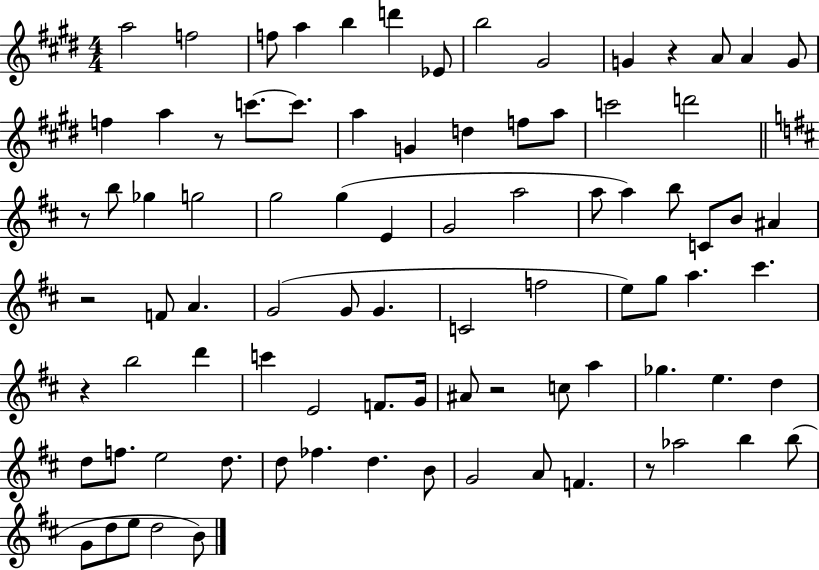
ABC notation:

X:1
T:
M:4/4
L:1/8
K:E
a4 =f4 | =f a2 b2 =d'2 _E | b4 G4 | =G2 z2 A A2 =G |
=f2 a2 z =c'3/2- =c'3/2 | a2 =G2 =d2 =f a | =c'4 =d'4 ||
K:D
z b _g2 =g4 | g4 (g2 E2 | G4 a4 | a a2) b =C B ^A2 |
z4 =F A3 | (G4 G G3 | =C4 =f4 | e) g a3 c'3 |
z2 b4 d'2 | =c'2 E4 =F3/2 G/2 | ^A z4 =c =a2 | _g3 e3 d2 |
d =f3/2 e4 d3/2 | d _f3 d3 B | G4 A =F3 | z _a4 b2 (b |
G d e d4 B) |]